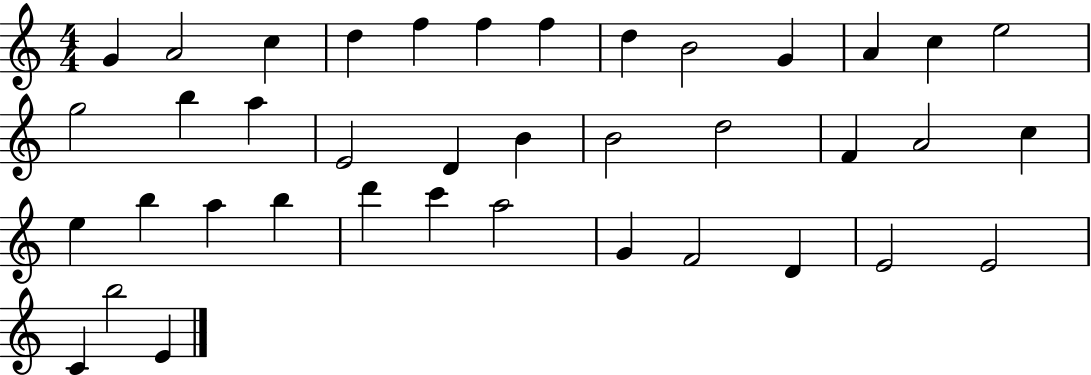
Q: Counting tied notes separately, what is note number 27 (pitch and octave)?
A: A5